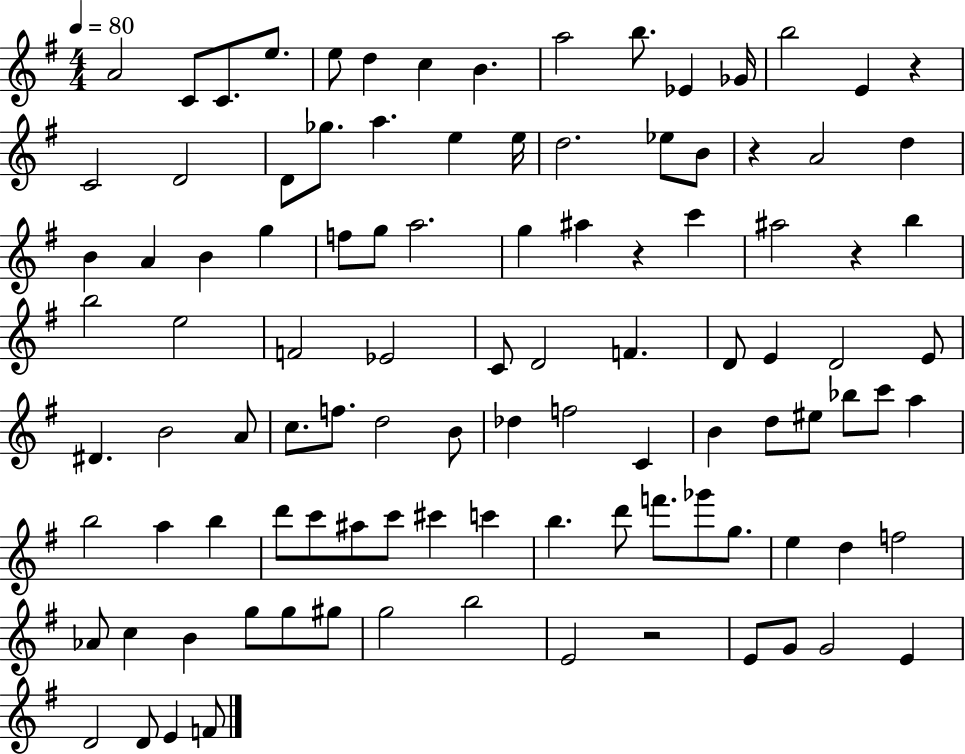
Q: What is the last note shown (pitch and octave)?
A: F4